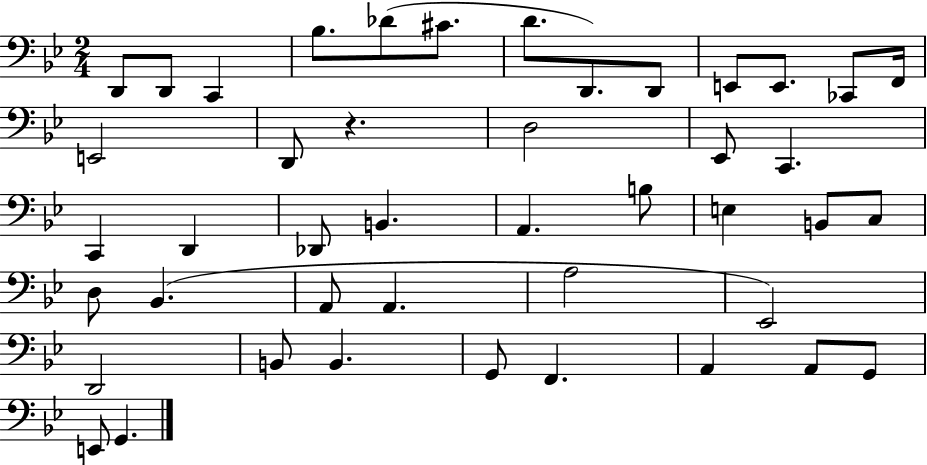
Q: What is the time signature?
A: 2/4